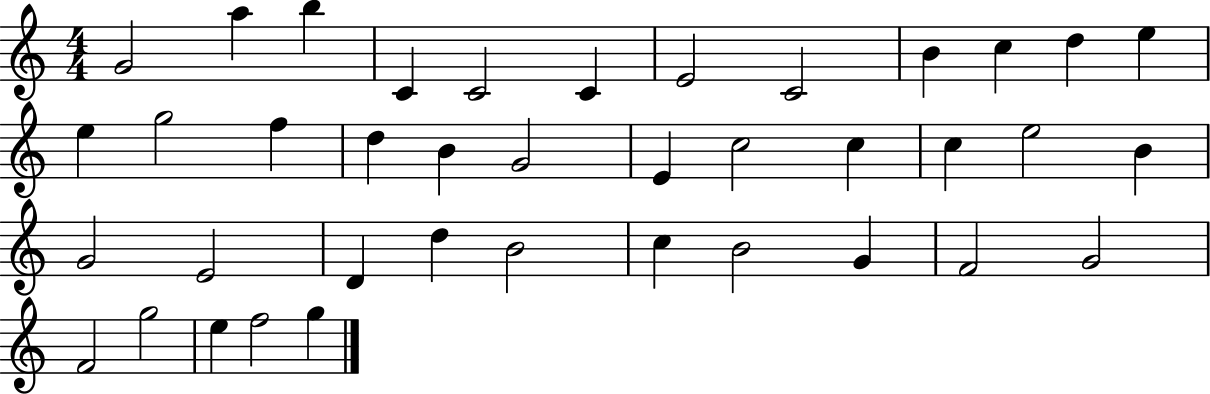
{
  \clef treble
  \numericTimeSignature
  \time 4/4
  \key c \major
  g'2 a''4 b''4 | c'4 c'2 c'4 | e'2 c'2 | b'4 c''4 d''4 e''4 | \break e''4 g''2 f''4 | d''4 b'4 g'2 | e'4 c''2 c''4 | c''4 e''2 b'4 | \break g'2 e'2 | d'4 d''4 b'2 | c''4 b'2 g'4 | f'2 g'2 | \break f'2 g''2 | e''4 f''2 g''4 | \bar "|."
}